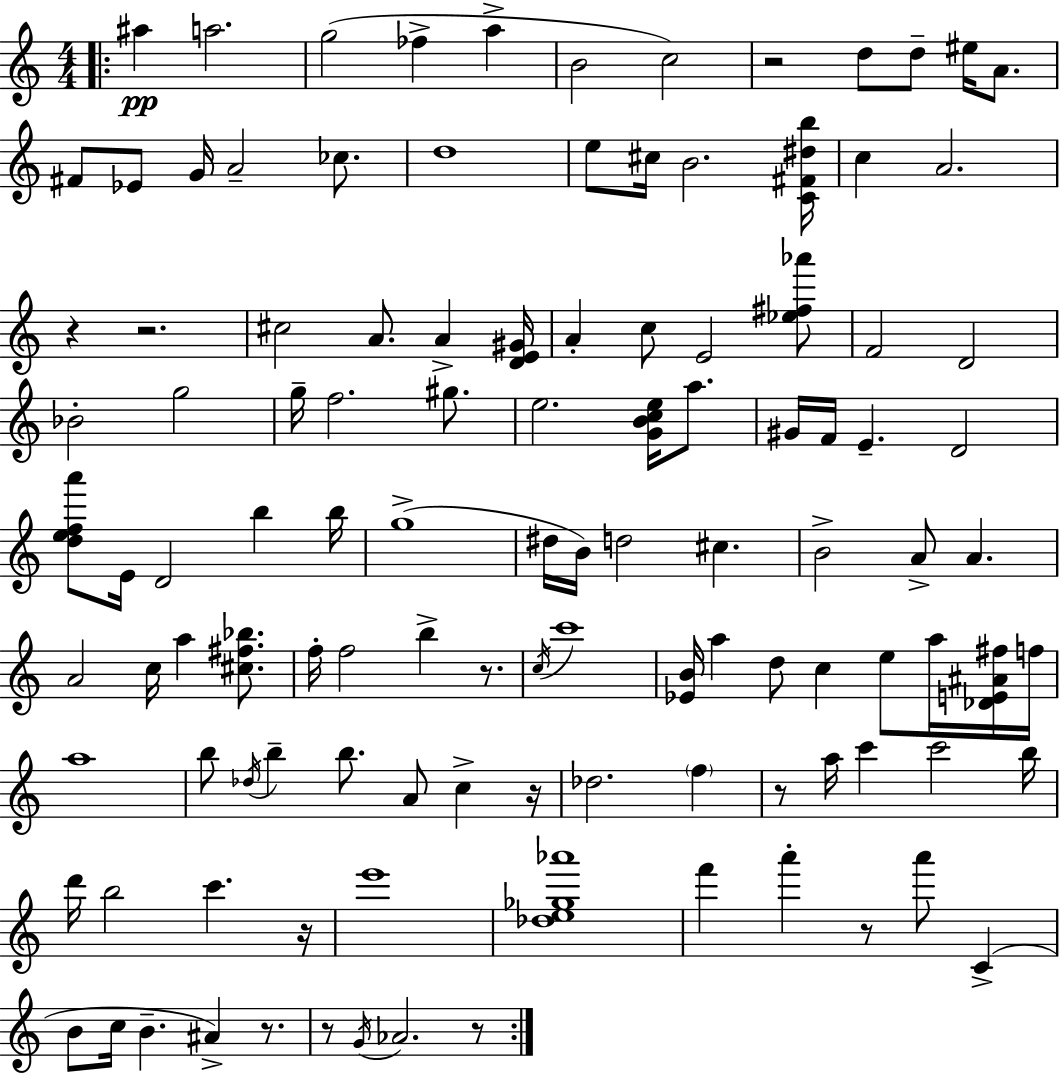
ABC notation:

X:1
T:
M:4/4
L:1/8
K:C
|: !pp!^a2 =a6 | (g4 !accent!_f2 !accent!a2 | B4 c4) | z4 d !tenuto!d ^e/2 A3/2 |
^F _E G/2 !tenuto!A4 _c3/2 | d8 | e ^c/2 B6 [=C^F^db]/2 | c2 A6 |
z2 z6 | ^c4 A3/2 !accent!A2 [DE^G]/2 | .A2 c E4 [_e^f_a'] | F4 D4 |
._B4 g4 | !tenuto!g/2 f6 ^g3/2 | e6 [GBce]/2 a3/2 | ^G/2 F/2 !tenuto!E3 D4 |
[defa'] E/2 D4 b2 b/2 | (!accent!g8 | ^d/2 B/2) =d4 ^c3 | !accent!B4 !accent!A A3 |
A4 c/2 a2 [^c^f_b]3/2 | .f/2 f4 !accent!b2 z3/2 | {/c/2} c'8 | [_EB]/2 a2 d c2 =e a/2 [_D=E^A^f]/2 =f/2 |
a8 | b {/_d/2} !tenuto!b2 b3/2 A !accent!c2 z/2 | _d6 f2 | z a/2 c'2 c'4 b/2 |
d'/2 b4 c'3 z/2 | e'8 | [_de_g_a']8 | f'2 .a'2 z a' (!accent!C2 |
B c/2 !tenuto!B3 !accent!^A2) z3/2 | z {/G/2} _A6 z :|